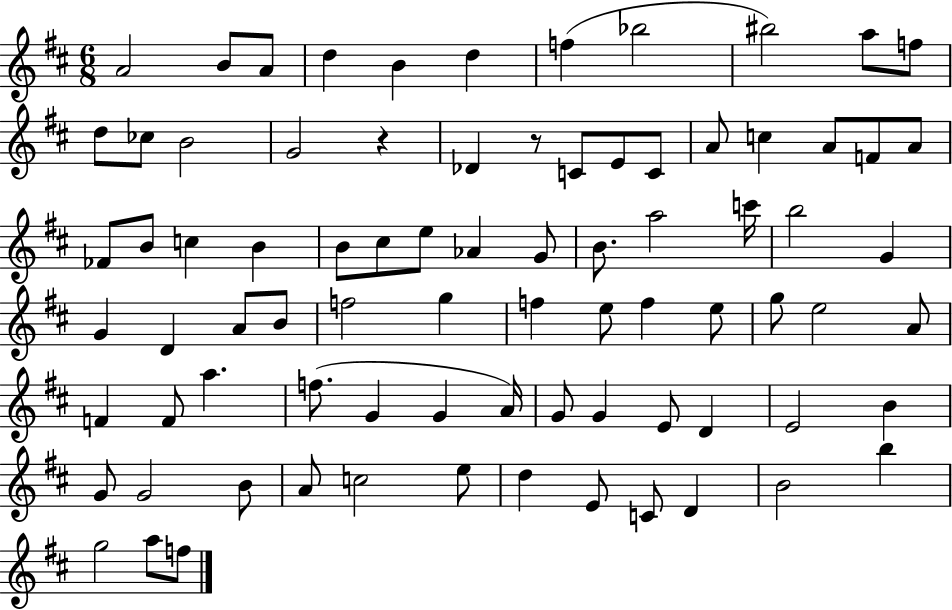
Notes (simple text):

A4/h B4/e A4/e D5/q B4/q D5/q F5/q Bb5/h B#5/h A5/e F5/e D5/e Cb5/e B4/h G4/h R/q Db4/q R/e C4/e E4/e C4/e A4/e C5/q A4/e F4/e A4/e Fb4/e B4/e C5/q B4/q B4/e C#5/e E5/e Ab4/q G4/e B4/e. A5/h C6/s B5/h G4/q G4/q D4/q A4/e B4/e F5/h G5/q F5/q E5/e F5/q E5/e G5/e E5/h A4/e F4/q F4/e A5/q. F5/e. G4/q G4/q A4/s G4/e G4/q E4/e D4/q E4/h B4/q G4/e G4/h B4/e A4/e C5/h E5/e D5/q E4/e C4/e D4/q B4/h B5/q G5/h A5/e F5/e